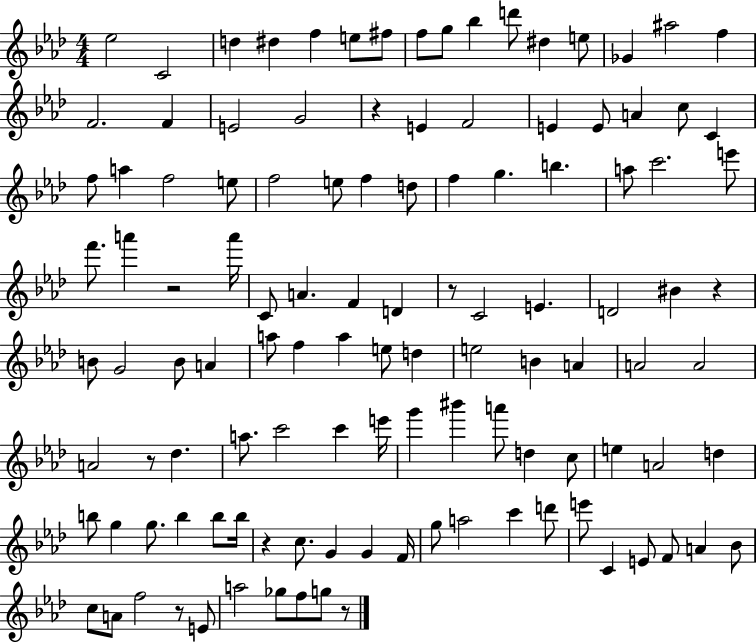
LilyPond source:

{
  \clef treble
  \numericTimeSignature
  \time 4/4
  \key aes \major
  ees''2 c'2 | d''4 dis''4 f''4 e''8 fis''8 | f''8 g''8 bes''4 d'''8 dis''4 e''8 | ges'4 ais''2 f''4 | \break f'2. f'4 | e'2 g'2 | r4 e'4 f'2 | e'4 e'8 a'4 c''8 c'4 | \break f''8 a''4 f''2 e''8 | f''2 e''8 f''4 d''8 | f''4 g''4. b''4. | a''8 c'''2. e'''8 | \break f'''8. a'''4 r2 a'''16 | c'8 a'4. f'4 d'4 | r8 c'2 e'4. | d'2 bis'4 r4 | \break b'8 g'2 b'8 a'4 | a''8 f''4 a''4 e''8 d''4 | e''2 b'4 a'4 | a'2 a'2 | \break a'2 r8 des''4. | a''8. c'''2 c'''4 e'''16 | g'''4 bis'''4 a'''8 d''4 c''8 | e''4 a'2 d''4 | \break b''8 g''4 g''8. b''4 b''8 b''16 | r4 c''8. g'4 g'4 f'16 | g''8 a''2 c'''4 d'''8 | e'''8 c'4 e'8 f'8 a'4 bes'8 | \break c''8 a'8 f''2 r8 e'8 | a''2 ges''8 f''8 g''8 r8 | \bar "|."
}